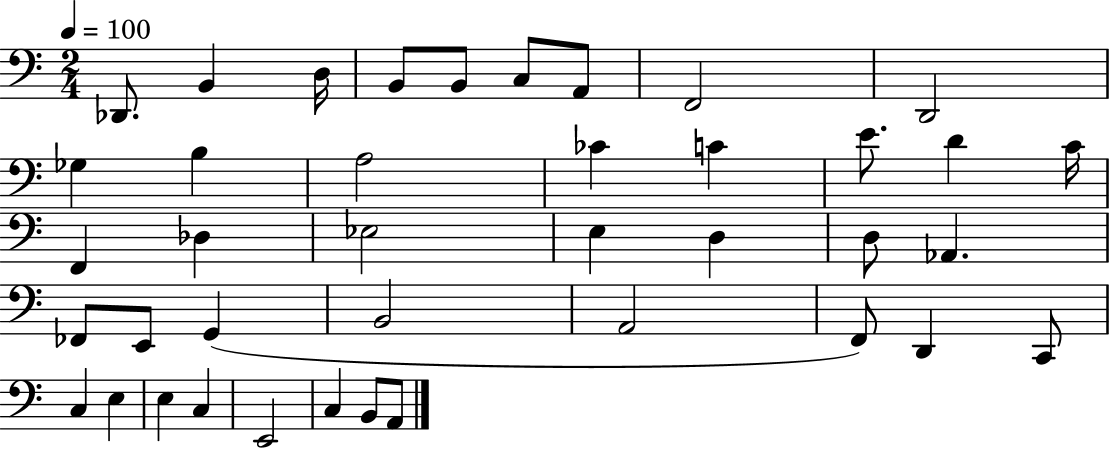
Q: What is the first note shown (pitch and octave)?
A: Db2